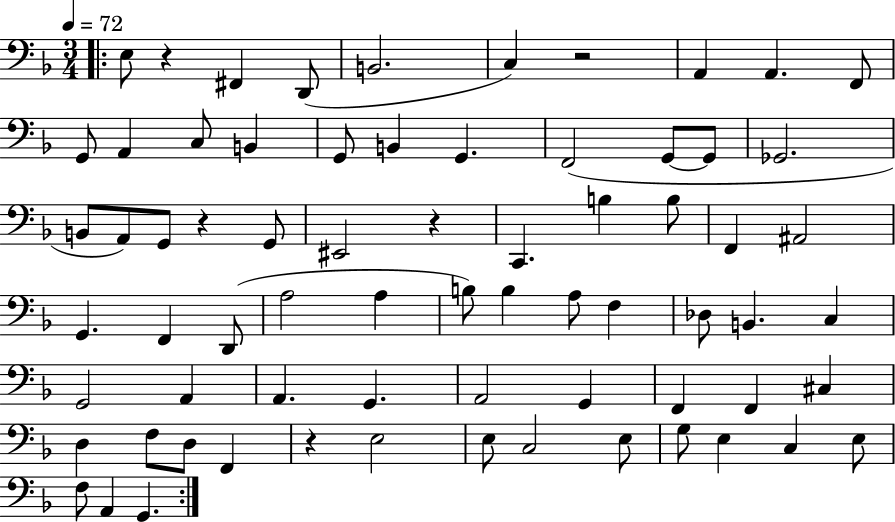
X:1
T:
M:3/4
L:1/8
Q:1/4=72
K:F clef=bass
|: E, z2 ^F,,2 (D,, | =B,,6 | C,2) z4 | A,,2 A,,3 F,, |
G,, A,,2 C, =B,,2 | G,, =B,,2 G,,3 | (F,,4 G,,- G,, | _G,,6 |
=B,, A,,) G,, z2 G,, | ^E,,4 z2 | C,,3 =B,2 =B, | F,,2 ^A,,4 |
G,,3 F,,2 (D,, | A,4 A,2 | =B,) =B,2 A, F,2 | _D, =B,,3 C,2 |
G,,4 A,,2 | A,,3 G,,3 | A,,4 G,,2 | F,,2 F,,2 ^C,2 |
D,2 F, D, F,,2 | z2 E,4 | E, C,4 E, | G, E,2 C,2 E, |
F, A,,2 G,,3 :|